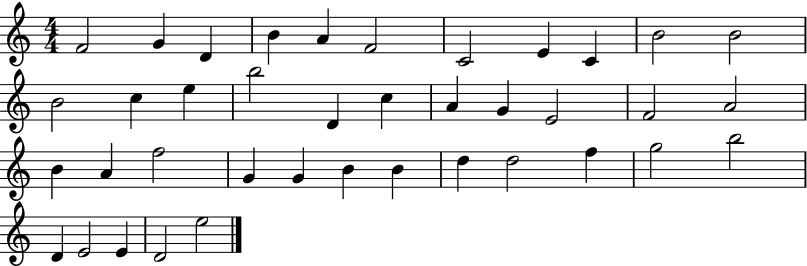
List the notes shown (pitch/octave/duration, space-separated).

F4/h G4/q D4/q B4/q A4/q F4/h C4/h E4/q C4/q B4/h B4/h B4/h C5/q E5/q B5/h D4/q C5/q A4/q G4/q E4/h F4/h A4/h B4/q A4/q F5/h G4/q G4/q B4/q B4/q D5/q D5/h F5/q G5/h B5/h D4/q E4/h E4/q D4/h E5/h